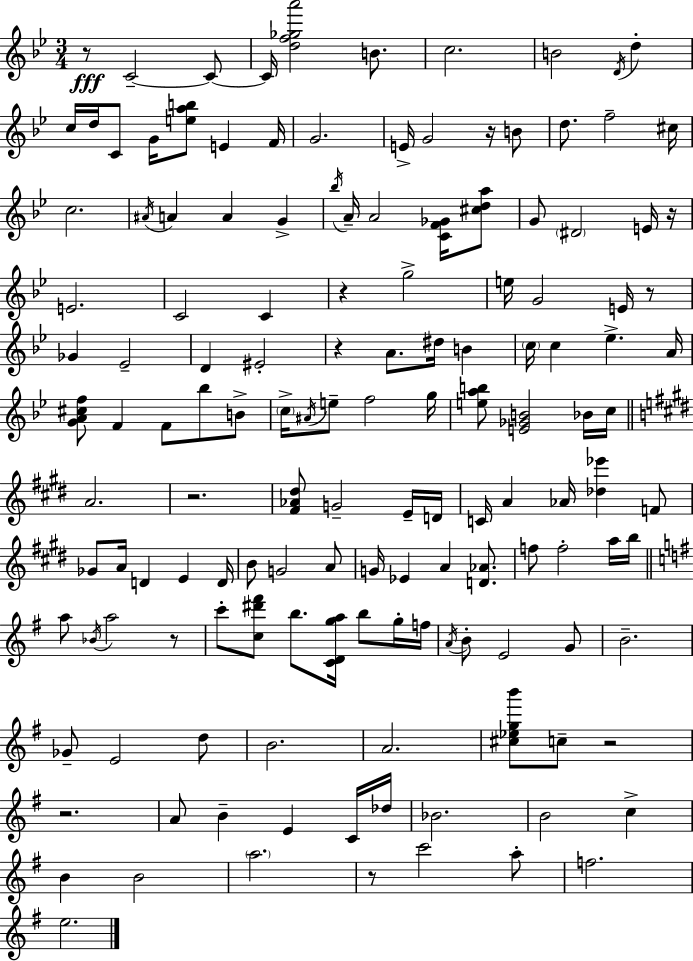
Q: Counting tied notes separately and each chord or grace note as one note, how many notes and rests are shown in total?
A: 142